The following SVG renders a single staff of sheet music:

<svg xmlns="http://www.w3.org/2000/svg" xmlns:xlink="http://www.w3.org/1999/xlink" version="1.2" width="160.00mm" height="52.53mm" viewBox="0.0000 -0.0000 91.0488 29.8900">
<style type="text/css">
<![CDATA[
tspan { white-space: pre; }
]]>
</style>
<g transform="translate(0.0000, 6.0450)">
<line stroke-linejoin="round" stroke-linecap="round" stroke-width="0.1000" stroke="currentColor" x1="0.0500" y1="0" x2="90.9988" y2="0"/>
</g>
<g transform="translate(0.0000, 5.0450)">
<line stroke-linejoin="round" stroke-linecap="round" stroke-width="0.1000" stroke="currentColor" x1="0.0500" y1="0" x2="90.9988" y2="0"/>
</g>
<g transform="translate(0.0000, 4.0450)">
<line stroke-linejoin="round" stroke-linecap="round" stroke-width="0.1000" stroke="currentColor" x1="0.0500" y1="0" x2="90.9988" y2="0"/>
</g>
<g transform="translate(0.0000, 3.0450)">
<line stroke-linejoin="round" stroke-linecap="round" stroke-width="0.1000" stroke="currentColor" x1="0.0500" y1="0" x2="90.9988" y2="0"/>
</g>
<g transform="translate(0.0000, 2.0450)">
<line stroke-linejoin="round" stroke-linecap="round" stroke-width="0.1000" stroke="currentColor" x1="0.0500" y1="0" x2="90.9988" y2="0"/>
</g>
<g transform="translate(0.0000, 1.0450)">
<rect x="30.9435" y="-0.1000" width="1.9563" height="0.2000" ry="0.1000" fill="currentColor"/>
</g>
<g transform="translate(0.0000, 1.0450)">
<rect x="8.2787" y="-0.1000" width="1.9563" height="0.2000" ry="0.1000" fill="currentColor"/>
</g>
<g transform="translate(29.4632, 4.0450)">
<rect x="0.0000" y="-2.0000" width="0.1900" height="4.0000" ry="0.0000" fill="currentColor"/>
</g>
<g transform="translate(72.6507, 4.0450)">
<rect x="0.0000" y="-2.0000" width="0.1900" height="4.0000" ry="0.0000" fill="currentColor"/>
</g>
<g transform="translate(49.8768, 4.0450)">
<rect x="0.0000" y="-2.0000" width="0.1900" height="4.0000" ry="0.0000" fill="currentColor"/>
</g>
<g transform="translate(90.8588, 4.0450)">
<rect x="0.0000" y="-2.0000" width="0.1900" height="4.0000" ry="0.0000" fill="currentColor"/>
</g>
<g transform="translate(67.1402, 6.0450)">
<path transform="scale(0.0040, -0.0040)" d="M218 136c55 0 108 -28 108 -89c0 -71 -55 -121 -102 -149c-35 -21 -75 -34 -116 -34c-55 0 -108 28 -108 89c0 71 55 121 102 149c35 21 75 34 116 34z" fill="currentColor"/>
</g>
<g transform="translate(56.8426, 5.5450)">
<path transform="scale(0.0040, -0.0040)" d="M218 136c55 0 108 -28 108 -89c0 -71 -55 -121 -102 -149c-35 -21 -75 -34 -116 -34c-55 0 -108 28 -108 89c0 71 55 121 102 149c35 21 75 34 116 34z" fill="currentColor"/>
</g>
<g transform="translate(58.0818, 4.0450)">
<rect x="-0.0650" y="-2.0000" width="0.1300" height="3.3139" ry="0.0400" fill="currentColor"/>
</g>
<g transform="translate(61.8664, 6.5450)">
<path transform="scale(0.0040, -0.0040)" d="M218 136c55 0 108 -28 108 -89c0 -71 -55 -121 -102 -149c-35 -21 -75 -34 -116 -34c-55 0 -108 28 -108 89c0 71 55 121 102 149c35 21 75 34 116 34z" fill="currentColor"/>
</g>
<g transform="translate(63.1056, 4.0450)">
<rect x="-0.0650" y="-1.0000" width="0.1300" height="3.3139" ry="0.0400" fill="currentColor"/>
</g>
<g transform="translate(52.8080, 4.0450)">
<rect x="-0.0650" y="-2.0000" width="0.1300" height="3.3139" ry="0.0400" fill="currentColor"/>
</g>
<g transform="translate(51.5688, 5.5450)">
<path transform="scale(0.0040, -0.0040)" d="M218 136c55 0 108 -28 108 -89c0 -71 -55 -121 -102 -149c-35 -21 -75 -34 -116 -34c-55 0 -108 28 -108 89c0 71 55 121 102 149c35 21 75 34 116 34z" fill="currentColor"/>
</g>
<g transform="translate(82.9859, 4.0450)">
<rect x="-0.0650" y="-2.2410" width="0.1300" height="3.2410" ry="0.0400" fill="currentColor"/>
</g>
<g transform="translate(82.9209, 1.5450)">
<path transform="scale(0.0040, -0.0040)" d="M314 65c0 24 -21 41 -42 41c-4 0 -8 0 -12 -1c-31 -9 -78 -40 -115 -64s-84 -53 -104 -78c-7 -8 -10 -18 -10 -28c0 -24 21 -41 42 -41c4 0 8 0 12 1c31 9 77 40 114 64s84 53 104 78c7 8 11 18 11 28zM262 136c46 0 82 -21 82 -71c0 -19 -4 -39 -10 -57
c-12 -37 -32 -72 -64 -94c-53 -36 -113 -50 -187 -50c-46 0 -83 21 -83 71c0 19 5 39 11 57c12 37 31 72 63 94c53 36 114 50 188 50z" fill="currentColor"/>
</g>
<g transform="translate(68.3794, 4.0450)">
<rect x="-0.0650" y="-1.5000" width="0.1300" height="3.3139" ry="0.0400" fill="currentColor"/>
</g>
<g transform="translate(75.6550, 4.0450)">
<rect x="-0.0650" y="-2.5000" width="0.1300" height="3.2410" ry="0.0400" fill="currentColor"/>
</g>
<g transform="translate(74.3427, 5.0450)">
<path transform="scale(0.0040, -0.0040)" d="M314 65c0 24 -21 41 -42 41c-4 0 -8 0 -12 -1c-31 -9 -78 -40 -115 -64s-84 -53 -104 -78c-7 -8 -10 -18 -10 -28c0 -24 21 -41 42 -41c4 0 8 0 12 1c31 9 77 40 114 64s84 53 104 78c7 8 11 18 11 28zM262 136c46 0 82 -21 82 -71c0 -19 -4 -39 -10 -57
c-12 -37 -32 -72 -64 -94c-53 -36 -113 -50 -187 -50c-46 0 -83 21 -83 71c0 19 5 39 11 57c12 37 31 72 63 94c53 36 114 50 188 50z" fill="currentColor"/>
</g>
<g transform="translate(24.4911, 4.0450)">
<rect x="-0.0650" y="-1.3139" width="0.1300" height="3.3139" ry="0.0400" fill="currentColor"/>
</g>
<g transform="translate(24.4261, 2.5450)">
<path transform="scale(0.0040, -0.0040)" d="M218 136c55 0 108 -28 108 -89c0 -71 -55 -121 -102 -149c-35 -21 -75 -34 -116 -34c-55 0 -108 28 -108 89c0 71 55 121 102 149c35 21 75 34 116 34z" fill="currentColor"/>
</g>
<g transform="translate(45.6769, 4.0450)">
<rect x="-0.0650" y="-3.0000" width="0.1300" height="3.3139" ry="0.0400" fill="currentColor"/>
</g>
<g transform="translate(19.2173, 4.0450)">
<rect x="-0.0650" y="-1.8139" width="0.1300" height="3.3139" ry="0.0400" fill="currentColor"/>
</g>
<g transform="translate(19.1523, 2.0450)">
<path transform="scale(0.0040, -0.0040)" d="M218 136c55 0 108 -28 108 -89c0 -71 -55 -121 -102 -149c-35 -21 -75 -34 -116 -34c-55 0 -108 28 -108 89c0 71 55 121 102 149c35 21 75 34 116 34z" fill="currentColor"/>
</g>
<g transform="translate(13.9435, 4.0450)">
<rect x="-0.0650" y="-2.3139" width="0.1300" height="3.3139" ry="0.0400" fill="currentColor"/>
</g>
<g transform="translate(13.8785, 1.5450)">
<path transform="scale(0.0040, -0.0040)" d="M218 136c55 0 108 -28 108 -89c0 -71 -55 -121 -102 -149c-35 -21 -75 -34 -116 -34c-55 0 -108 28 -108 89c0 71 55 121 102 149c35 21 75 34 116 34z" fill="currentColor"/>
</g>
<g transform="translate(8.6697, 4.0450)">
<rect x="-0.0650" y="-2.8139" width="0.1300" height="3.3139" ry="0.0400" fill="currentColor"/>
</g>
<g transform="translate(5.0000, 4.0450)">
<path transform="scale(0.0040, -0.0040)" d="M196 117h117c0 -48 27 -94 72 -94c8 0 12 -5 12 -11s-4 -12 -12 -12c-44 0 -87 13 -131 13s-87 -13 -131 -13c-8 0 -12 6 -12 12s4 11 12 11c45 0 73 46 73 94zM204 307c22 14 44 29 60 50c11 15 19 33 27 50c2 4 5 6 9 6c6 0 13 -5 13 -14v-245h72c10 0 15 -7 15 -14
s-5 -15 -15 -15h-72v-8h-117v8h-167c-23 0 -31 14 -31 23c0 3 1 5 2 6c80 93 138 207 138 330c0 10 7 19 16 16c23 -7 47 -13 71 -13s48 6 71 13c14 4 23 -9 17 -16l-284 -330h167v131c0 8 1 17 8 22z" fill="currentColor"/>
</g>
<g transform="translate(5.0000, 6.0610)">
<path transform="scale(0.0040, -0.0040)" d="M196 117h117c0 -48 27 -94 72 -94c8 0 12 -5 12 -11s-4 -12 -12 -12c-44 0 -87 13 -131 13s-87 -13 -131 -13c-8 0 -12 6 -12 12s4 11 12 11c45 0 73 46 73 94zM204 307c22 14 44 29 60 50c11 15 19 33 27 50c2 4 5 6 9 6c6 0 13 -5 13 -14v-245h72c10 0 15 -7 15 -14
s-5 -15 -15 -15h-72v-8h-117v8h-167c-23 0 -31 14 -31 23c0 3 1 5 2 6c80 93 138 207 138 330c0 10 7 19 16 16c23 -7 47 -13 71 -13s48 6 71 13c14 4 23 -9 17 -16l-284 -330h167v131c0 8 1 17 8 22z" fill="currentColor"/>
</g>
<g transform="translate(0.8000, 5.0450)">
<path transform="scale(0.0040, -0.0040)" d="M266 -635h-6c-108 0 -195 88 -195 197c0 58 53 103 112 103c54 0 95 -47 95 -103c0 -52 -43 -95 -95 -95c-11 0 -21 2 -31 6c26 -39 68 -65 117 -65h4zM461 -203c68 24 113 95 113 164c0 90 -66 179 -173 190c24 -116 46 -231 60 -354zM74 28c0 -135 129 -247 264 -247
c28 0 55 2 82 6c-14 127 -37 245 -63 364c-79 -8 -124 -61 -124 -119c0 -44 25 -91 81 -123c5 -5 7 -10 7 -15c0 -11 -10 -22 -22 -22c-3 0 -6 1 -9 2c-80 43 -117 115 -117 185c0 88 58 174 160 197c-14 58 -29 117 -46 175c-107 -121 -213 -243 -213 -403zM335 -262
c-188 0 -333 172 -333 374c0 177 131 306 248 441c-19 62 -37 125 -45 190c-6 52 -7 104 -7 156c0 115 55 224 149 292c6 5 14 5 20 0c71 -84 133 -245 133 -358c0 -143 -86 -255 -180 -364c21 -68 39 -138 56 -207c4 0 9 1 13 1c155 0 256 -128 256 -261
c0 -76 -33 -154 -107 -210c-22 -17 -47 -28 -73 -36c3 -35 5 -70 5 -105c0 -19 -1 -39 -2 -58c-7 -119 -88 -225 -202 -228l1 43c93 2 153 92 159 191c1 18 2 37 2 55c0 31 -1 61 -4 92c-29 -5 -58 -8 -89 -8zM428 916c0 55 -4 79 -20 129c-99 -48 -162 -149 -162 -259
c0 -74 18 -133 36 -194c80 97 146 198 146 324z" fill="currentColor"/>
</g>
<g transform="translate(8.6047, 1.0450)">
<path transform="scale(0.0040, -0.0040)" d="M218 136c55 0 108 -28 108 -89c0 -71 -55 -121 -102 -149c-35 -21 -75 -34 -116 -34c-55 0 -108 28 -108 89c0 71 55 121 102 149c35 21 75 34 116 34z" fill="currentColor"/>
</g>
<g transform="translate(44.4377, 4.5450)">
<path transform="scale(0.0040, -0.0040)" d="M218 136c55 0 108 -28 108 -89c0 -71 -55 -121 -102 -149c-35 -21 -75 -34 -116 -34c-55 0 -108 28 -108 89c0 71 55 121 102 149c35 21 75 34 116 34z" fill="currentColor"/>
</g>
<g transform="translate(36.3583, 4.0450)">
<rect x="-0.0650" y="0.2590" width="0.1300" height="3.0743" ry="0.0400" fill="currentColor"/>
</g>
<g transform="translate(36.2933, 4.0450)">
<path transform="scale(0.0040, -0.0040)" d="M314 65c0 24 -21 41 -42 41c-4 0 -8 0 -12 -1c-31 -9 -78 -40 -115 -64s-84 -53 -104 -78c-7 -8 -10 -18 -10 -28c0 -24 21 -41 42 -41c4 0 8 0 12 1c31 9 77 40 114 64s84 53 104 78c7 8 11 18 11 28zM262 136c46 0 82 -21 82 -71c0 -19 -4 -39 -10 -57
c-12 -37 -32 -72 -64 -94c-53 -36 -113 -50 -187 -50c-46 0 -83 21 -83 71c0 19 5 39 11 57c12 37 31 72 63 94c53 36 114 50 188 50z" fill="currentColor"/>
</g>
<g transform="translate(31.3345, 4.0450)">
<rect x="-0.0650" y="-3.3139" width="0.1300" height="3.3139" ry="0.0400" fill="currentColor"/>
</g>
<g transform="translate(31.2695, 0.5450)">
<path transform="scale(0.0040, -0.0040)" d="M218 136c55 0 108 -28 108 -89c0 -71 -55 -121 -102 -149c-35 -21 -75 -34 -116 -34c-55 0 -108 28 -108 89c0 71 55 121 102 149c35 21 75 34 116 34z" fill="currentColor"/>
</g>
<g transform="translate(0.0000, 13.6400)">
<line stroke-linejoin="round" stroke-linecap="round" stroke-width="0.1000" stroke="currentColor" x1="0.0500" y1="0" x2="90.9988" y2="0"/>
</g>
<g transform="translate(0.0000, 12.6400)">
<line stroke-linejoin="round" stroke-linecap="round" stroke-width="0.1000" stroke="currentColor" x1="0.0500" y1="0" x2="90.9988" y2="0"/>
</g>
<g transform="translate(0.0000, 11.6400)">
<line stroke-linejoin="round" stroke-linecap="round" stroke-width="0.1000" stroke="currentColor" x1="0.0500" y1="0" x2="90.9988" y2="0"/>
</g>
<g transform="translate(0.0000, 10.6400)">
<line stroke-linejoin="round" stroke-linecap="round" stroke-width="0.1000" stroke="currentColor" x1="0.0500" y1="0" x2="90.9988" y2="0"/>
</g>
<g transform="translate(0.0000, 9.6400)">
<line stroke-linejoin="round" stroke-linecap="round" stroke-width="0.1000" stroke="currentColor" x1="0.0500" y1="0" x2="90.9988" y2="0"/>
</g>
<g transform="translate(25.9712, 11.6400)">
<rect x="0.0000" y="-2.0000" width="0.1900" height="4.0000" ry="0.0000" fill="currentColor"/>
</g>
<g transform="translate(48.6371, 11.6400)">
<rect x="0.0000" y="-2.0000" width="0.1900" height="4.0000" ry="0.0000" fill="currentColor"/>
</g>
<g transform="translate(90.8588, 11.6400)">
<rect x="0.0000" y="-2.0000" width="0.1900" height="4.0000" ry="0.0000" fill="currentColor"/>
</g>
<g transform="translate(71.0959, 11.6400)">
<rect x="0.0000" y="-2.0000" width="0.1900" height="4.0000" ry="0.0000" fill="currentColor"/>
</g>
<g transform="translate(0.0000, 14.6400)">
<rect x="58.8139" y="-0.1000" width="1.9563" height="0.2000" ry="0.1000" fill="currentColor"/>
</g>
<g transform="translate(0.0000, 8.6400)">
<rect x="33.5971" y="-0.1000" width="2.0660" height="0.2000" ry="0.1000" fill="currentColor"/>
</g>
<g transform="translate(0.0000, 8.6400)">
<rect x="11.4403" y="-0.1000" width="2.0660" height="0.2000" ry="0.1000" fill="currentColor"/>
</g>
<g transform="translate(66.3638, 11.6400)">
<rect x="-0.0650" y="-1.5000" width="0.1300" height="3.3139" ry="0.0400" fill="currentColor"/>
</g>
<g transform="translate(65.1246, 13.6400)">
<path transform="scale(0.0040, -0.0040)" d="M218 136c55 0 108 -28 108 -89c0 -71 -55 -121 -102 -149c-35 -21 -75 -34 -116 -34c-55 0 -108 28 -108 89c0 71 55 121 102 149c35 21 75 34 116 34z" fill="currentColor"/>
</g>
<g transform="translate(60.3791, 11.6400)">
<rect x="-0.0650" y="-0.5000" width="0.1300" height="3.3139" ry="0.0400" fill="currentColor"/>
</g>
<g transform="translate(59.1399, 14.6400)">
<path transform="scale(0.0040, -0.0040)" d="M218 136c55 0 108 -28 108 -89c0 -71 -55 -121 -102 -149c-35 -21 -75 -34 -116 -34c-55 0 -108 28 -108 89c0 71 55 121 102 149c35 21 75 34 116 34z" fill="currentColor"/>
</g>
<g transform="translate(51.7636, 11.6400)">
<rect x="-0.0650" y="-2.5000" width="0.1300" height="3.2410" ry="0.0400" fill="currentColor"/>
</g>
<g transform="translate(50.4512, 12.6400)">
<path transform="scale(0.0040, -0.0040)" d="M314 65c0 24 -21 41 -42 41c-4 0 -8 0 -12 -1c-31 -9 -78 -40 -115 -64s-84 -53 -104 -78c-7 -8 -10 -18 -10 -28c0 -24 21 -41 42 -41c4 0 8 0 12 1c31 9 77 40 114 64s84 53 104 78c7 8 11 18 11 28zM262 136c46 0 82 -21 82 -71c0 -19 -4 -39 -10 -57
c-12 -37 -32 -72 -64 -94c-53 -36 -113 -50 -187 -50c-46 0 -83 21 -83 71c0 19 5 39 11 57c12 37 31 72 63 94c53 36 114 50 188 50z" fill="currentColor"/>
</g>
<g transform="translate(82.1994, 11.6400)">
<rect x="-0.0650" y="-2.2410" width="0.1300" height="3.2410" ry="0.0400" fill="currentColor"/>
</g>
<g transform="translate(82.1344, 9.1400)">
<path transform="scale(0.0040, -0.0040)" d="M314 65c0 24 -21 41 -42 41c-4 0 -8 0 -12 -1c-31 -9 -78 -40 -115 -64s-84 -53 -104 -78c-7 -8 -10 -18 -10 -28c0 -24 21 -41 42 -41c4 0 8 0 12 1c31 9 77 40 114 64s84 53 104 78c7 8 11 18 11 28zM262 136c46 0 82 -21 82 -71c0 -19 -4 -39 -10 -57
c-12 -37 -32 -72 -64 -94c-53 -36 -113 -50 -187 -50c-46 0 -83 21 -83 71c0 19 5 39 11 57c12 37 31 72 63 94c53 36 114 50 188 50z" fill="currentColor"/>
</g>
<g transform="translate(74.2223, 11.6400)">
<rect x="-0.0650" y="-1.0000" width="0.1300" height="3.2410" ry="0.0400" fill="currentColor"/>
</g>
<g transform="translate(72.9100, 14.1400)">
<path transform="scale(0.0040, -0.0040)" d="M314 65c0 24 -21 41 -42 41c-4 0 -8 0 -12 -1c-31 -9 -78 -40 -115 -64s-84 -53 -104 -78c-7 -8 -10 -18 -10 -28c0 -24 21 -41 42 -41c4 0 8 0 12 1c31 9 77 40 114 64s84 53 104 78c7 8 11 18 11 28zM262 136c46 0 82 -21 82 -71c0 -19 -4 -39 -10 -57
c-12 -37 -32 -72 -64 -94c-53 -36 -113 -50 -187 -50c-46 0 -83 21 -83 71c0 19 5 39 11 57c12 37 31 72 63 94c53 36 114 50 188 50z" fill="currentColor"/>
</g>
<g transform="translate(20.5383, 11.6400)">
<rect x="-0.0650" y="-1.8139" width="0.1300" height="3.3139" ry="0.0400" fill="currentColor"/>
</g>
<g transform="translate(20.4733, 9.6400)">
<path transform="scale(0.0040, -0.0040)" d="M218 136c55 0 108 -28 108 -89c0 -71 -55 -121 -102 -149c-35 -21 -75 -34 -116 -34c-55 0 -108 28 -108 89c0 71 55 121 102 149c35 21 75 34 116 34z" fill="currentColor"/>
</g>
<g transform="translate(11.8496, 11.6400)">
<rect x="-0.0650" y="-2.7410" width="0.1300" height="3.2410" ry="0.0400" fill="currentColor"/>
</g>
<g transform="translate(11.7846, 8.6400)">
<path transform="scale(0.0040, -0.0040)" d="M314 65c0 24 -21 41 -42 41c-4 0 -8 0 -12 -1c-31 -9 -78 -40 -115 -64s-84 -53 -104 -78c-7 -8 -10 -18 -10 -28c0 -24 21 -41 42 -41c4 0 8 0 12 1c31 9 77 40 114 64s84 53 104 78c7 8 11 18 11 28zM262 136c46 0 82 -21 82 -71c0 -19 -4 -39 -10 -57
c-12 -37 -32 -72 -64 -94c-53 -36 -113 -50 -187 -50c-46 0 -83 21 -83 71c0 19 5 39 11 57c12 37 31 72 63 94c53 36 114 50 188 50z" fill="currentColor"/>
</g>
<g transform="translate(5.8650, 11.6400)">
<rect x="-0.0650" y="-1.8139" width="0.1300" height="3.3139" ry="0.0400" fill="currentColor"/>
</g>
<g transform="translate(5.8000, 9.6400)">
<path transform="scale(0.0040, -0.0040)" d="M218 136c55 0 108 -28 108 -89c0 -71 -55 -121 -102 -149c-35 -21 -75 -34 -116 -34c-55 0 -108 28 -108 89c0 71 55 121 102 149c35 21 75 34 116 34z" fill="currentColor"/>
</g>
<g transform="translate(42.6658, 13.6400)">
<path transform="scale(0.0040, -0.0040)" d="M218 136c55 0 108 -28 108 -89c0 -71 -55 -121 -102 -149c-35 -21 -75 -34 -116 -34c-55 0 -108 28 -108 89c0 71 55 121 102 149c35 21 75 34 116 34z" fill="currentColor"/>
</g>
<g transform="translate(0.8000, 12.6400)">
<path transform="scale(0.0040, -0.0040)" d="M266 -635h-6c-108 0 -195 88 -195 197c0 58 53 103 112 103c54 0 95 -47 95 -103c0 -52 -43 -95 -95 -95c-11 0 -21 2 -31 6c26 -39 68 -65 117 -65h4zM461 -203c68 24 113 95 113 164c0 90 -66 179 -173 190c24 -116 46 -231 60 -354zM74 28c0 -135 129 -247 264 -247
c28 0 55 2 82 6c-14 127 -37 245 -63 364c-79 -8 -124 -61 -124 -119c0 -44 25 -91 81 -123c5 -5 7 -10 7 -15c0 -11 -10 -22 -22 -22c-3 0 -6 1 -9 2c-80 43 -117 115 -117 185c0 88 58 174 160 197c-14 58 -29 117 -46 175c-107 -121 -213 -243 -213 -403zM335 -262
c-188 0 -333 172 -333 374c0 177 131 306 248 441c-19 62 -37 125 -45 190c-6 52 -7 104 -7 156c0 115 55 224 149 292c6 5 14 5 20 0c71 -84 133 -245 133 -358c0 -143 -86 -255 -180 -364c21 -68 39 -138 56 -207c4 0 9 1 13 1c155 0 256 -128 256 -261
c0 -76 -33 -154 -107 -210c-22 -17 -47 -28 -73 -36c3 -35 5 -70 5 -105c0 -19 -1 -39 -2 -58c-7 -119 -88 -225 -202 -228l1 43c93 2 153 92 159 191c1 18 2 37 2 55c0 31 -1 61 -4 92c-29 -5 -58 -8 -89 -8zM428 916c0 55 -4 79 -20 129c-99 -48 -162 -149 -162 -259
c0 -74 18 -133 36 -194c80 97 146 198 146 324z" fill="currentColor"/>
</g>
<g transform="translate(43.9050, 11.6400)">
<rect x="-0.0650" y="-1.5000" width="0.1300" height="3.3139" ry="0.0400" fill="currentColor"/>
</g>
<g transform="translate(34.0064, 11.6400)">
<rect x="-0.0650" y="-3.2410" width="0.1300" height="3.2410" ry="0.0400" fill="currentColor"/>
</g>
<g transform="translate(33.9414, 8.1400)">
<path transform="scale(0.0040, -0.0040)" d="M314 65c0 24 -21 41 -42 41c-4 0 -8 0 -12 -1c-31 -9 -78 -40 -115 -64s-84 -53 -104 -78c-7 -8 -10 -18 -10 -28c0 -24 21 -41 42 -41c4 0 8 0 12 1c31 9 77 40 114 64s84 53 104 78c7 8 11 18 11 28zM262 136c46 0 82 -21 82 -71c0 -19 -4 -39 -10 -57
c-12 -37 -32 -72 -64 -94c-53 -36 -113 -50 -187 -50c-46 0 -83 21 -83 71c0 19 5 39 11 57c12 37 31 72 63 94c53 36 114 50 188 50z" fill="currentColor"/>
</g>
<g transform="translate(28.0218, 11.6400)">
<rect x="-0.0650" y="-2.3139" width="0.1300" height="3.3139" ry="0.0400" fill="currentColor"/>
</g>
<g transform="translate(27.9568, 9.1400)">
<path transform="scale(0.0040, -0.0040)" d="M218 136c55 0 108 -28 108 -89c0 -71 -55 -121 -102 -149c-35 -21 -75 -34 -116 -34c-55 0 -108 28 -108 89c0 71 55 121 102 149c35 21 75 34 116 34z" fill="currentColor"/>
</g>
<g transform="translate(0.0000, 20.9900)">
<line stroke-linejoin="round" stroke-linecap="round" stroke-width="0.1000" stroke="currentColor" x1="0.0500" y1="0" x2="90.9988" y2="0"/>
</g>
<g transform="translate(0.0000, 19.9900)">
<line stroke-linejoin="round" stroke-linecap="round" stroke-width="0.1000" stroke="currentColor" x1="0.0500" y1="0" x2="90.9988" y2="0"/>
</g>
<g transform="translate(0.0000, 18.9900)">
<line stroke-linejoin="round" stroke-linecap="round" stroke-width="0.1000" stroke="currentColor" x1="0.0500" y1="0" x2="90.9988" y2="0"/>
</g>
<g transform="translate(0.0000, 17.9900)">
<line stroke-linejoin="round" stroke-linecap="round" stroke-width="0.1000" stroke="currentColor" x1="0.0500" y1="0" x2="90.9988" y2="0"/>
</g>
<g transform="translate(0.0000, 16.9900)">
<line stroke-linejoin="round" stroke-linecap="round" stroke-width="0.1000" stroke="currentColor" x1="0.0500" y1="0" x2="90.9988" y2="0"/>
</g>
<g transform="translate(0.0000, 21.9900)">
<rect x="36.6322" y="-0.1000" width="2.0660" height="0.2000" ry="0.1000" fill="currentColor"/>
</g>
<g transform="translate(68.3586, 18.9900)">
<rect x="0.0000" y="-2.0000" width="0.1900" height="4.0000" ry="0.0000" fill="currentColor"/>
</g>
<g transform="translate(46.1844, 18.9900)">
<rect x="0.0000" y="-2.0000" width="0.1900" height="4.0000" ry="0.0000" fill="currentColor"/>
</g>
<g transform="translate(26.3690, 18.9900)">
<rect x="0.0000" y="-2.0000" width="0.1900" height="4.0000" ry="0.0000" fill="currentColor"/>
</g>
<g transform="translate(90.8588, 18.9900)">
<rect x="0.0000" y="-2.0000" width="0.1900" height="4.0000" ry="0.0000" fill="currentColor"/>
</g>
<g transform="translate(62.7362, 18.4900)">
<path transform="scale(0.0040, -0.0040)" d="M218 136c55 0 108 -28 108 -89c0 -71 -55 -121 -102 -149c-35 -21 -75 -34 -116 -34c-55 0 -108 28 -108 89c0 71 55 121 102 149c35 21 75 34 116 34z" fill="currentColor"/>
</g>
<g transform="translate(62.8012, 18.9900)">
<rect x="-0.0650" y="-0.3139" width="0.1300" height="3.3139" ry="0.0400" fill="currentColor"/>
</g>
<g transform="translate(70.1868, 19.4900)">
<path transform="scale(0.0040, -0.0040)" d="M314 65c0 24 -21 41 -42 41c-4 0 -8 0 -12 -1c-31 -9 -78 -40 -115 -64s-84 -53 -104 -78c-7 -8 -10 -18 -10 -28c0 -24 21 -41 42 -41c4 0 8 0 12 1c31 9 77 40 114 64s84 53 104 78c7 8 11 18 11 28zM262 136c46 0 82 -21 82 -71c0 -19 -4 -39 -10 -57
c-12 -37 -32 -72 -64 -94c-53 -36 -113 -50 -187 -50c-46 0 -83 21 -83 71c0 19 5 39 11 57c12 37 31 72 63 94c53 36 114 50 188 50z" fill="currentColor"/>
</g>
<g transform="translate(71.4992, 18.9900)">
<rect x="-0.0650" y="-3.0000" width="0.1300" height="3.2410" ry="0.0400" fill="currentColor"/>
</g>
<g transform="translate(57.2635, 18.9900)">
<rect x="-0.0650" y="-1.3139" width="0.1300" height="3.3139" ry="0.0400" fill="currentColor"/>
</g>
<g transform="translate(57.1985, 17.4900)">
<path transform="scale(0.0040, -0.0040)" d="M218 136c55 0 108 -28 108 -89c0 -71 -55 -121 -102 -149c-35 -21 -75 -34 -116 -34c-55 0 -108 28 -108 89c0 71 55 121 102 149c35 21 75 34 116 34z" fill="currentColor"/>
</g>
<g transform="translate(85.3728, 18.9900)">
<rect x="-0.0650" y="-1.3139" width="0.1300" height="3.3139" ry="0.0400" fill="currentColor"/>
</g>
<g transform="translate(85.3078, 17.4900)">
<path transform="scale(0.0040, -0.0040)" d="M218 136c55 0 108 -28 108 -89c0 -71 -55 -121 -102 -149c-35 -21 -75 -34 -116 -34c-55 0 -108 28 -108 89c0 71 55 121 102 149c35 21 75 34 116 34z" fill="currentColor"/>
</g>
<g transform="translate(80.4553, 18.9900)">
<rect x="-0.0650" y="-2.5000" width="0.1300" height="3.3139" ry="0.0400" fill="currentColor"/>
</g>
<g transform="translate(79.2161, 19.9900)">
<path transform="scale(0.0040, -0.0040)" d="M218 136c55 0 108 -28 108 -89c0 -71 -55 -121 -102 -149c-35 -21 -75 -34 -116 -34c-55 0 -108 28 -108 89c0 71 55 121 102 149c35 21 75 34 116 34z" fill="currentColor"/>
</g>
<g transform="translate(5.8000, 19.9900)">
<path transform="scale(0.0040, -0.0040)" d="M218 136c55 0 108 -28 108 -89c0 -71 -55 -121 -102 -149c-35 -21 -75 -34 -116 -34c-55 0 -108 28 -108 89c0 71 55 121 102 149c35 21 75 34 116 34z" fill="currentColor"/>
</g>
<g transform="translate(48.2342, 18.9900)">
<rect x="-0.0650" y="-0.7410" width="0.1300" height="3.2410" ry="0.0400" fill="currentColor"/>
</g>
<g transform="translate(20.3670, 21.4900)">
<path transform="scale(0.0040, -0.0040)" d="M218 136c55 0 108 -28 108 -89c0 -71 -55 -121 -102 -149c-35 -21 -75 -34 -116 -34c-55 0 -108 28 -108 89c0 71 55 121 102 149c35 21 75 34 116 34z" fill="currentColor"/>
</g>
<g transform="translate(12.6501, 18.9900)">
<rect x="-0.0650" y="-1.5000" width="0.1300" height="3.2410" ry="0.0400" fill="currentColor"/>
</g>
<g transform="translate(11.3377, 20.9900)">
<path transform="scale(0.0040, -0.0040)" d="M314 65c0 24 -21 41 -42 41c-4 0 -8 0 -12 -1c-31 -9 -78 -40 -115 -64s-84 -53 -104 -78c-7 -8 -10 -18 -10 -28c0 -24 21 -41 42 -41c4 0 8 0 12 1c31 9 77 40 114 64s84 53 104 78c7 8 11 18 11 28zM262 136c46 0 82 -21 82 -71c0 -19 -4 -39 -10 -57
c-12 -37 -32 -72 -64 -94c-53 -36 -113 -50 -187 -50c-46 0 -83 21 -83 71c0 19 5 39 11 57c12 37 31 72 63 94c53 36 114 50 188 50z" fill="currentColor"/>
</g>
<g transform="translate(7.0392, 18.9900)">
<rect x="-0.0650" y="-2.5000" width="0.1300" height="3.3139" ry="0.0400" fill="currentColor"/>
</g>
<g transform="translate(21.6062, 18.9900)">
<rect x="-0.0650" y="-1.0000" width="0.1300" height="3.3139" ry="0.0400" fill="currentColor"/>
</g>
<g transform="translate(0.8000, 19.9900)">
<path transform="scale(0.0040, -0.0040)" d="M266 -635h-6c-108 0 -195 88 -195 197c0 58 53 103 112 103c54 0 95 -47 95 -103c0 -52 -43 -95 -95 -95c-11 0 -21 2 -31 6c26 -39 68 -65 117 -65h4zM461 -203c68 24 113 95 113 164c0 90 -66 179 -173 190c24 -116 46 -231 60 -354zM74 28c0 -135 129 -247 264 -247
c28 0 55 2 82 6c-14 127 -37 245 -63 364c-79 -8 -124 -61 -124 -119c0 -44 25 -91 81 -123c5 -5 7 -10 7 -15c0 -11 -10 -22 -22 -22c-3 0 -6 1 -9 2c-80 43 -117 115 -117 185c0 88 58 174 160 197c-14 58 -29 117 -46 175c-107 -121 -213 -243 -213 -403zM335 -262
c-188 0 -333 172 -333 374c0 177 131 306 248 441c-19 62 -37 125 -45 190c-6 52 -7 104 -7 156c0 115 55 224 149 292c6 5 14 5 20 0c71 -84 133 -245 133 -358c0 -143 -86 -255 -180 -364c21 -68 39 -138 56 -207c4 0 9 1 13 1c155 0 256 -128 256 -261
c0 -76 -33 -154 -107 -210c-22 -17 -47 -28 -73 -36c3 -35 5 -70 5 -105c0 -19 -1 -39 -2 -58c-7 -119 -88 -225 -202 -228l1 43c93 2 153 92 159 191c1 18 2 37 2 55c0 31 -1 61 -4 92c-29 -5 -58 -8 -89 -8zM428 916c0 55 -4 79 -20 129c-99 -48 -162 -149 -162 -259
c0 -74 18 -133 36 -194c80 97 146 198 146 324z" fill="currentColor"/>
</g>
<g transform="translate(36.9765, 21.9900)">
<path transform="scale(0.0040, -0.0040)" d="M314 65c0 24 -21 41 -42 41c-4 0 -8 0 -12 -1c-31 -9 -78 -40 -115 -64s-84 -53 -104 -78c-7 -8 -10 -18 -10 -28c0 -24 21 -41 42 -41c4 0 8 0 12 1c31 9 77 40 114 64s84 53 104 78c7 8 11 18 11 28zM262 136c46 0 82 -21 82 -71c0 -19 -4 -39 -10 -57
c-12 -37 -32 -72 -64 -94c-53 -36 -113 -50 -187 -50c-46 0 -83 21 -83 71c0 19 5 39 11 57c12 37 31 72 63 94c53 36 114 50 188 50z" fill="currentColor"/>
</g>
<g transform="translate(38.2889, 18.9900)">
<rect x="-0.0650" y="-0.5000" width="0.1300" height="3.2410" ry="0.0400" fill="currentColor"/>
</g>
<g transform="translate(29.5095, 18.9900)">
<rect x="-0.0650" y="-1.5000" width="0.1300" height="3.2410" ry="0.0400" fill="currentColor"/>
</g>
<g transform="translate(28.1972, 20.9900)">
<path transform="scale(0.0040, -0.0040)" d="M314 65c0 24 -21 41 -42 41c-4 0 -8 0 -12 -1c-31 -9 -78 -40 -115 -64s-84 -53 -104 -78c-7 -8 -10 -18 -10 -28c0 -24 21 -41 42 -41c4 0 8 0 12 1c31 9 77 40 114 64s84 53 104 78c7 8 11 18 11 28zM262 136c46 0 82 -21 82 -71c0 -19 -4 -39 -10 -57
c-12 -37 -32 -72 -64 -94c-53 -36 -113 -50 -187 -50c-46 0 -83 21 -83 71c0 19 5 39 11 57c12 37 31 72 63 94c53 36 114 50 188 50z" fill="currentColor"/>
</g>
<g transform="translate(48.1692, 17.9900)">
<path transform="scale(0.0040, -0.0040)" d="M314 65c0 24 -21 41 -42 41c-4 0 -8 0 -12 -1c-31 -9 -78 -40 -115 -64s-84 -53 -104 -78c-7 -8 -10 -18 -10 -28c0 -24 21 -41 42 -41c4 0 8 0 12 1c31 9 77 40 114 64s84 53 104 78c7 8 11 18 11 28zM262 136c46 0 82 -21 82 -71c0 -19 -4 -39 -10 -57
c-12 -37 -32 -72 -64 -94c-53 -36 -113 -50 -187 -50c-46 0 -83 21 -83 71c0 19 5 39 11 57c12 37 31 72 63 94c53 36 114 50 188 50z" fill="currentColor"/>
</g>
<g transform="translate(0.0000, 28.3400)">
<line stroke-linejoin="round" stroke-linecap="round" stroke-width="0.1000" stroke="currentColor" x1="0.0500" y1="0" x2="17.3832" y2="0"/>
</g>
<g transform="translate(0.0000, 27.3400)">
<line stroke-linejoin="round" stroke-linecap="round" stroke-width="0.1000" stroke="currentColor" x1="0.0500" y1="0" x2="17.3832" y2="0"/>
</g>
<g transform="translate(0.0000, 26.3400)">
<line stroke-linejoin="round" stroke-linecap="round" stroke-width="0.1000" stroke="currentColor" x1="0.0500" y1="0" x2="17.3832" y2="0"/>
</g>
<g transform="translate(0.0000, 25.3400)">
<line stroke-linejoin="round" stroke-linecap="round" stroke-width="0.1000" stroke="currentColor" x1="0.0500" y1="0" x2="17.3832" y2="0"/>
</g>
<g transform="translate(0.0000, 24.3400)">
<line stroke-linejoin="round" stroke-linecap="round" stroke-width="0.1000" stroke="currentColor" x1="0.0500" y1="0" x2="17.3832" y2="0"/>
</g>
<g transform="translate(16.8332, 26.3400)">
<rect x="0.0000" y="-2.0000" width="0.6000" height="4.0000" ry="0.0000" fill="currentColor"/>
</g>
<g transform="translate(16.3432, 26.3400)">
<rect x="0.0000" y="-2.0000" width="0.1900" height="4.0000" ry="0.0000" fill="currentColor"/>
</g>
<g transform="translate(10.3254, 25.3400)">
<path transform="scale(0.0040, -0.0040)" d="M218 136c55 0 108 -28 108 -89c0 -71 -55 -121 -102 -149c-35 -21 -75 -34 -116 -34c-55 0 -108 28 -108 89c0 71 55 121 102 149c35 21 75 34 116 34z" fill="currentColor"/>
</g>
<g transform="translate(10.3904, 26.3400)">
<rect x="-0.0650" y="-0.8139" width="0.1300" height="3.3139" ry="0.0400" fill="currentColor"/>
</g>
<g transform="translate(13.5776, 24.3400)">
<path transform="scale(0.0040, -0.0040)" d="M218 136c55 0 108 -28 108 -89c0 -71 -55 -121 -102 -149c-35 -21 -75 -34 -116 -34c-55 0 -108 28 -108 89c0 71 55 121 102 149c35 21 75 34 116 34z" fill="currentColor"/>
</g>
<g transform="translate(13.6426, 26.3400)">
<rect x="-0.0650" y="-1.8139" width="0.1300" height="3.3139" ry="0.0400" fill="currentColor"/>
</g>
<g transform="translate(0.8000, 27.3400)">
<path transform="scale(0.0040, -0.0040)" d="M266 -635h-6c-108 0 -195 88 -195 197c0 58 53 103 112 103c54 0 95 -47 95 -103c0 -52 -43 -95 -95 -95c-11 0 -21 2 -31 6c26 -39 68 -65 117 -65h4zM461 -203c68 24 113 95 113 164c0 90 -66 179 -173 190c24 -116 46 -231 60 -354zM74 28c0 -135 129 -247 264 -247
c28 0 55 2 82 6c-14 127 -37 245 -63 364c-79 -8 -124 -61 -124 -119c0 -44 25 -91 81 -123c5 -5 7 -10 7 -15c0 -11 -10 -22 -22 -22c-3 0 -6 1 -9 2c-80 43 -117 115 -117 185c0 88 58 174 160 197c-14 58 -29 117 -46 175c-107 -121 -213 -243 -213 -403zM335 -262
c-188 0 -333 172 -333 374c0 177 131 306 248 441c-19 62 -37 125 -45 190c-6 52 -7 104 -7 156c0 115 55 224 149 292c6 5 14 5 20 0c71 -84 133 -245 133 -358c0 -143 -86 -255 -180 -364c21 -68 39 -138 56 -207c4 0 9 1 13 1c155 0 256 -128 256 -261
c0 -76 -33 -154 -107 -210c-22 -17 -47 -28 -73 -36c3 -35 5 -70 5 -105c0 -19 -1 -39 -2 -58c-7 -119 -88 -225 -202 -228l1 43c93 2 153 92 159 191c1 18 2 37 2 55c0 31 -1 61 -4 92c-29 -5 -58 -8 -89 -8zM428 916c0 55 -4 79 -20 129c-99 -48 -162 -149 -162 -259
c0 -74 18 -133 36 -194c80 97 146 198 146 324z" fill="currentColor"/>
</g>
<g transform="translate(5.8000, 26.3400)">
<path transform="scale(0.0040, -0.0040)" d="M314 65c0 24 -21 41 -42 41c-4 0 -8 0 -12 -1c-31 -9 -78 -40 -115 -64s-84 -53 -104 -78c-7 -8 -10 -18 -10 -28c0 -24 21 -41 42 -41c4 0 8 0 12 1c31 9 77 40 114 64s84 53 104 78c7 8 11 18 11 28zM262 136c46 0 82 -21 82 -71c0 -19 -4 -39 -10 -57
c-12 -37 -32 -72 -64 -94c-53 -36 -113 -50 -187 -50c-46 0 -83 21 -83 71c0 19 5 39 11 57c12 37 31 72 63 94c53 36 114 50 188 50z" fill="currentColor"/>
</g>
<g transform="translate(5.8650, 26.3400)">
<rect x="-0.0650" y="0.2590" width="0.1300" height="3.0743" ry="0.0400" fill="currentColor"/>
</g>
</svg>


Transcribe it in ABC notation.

X:1
T:
M:4/4
L:1/8
K:C
a2 g2 f2 e2 | b2 B4 A2 | F2 F2 D2 E2 | G4 g4 |
f2 a4 f2 | g2 b4 E2 | G4 C2 E2 | D4 g4 |
G2 E4 D2 | E4 C4 | d4 e2 c2 | A4 G2 e2 |
B4 d2 f2 |]